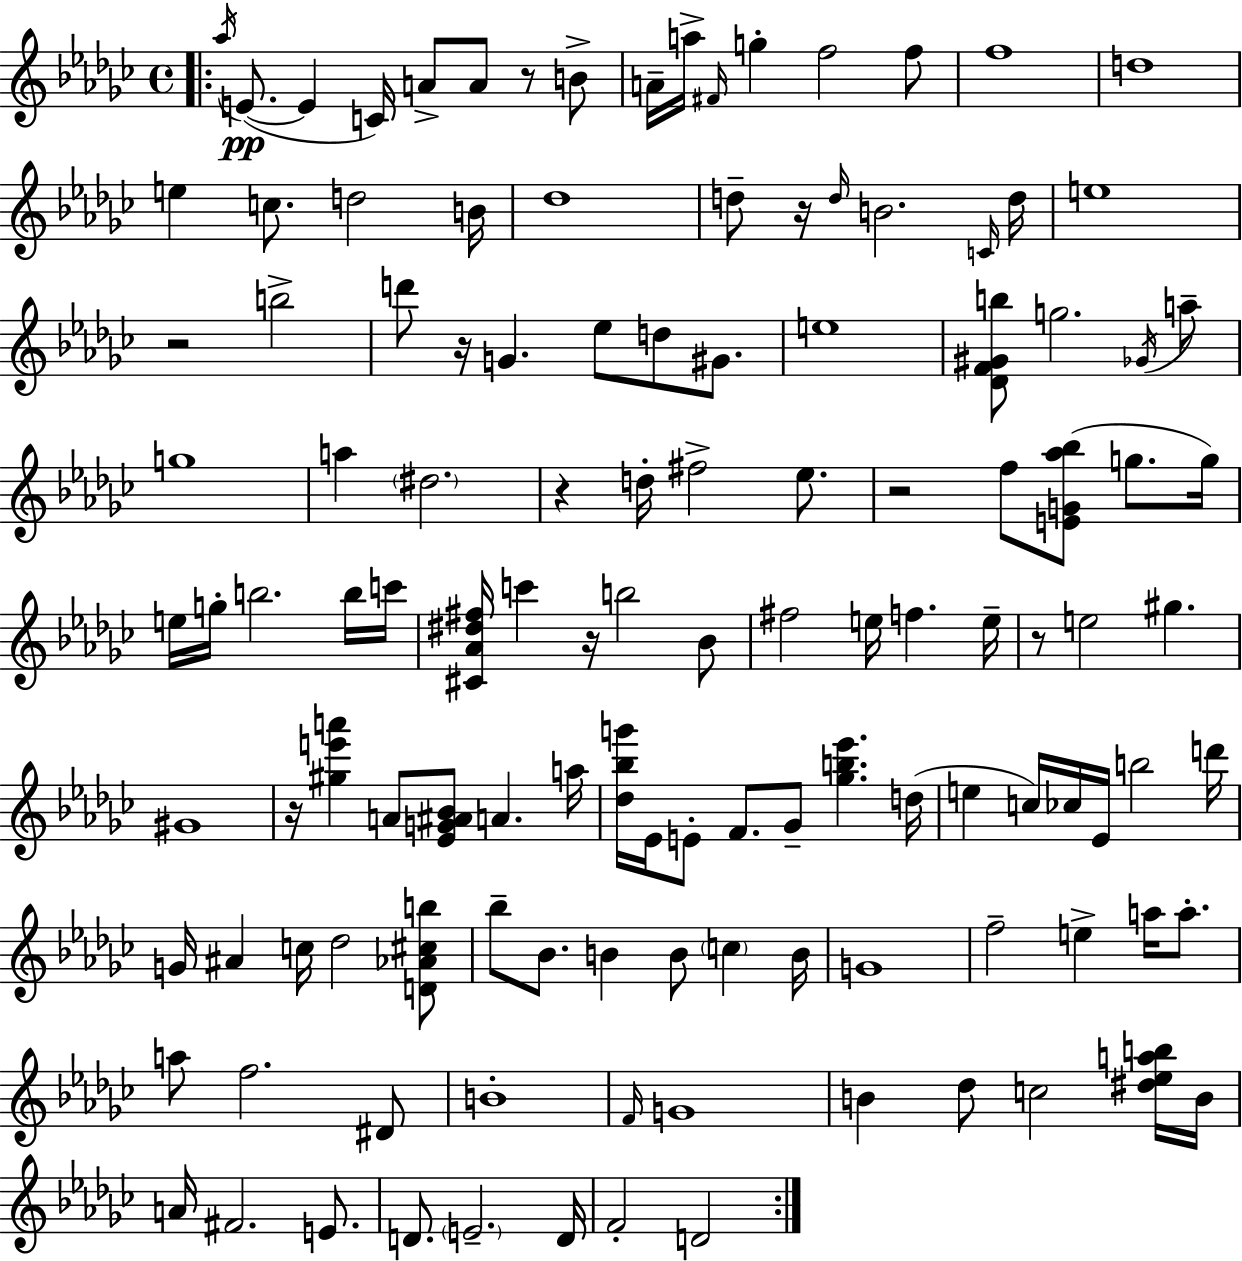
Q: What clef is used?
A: treble